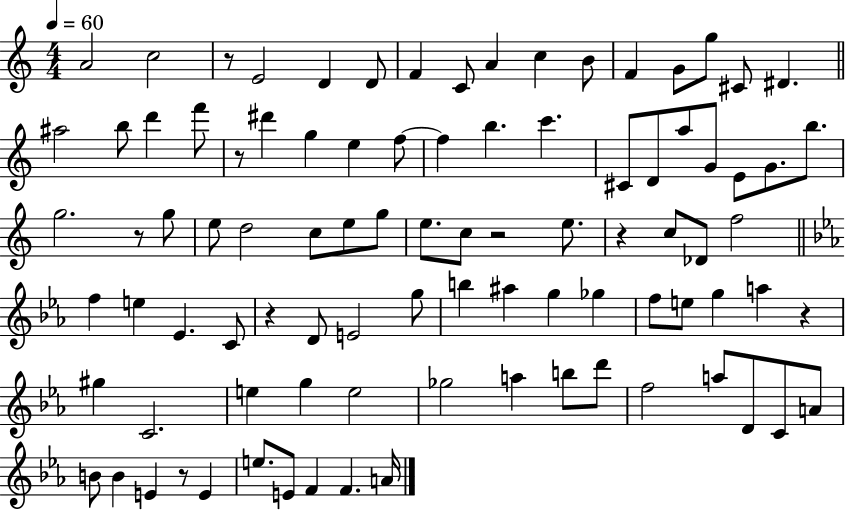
X:1
T:
M:4/4
L:1/8
Q:1/4=60
K:C
A4 c4 | z E4 D2 D | F2 C A2 c2 B | F2 G g ^C ^D3 ||
K:Am
^a4 b d'2 f' | z ^d'2 g2 e2 f- | f2 b3 c'3 | ^C D a G E G3/2 b3/2 |
g6 z g | e d4 c e g | e3/2 c z4 e3/2 | z2 c _D f4 ||
K:Cm
f2 =e2 _E3 C | z2 D =E4 g | =b2 ^a2 g2 _g2 | f =e g2 =a2 z2 |
^g2 C6 | =e2 g2 =e4 | _g4 =a2 =b d' | f4 =a D C =A |
=B =B2 =E2 z =E2 | =e3/2 =E F2 F3 =A/2 |]